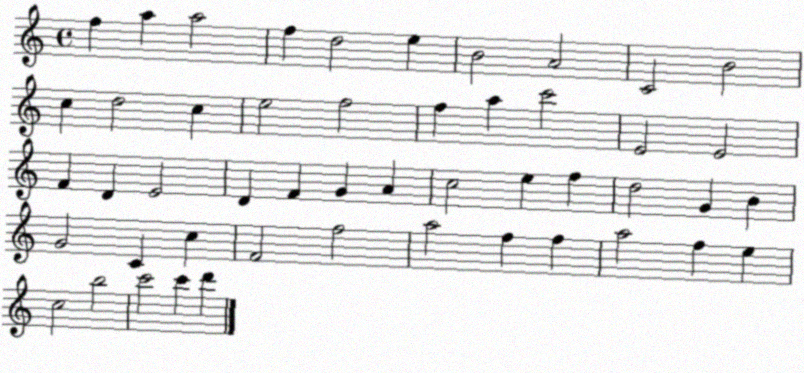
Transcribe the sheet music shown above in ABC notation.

X:1
T:
M:C
L:1/8
K:C
f2 a2 a4 | f2 d4 e2 | B4 A4 | C4 B4 |
c2 d4 c2 | e4 f4 | f2 a2 c'4 | E4 E4 |
F2 D2 E4 | D2 F2 G2 A2 | c4 e2 f2 | d4 G2 B2 |
G4 C2 c2 | F4 f4 | a4 f2 f2 | a4 f2 e2 |
c4 b4 | c'4 c'2 d'2 |]